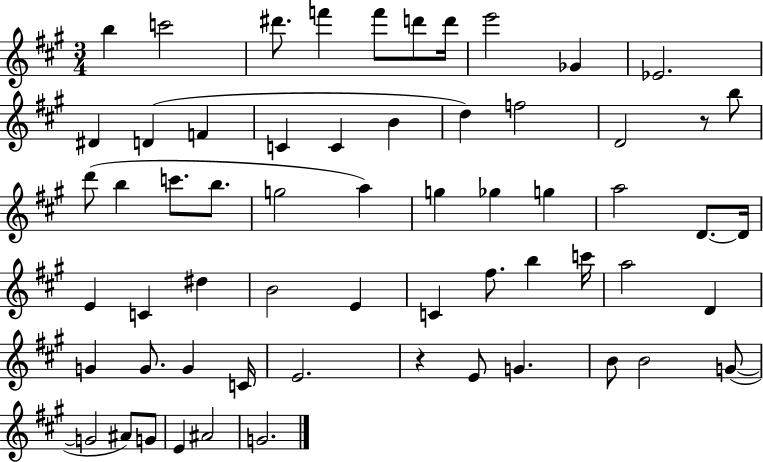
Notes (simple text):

B5/q C6/h D#6/e. F6/q F6/e D6/e D6/s E6/h Gb4/q Eb4/h. D#4/q D4/q F4/q C4/q C4/q B4/q D5/q F5/h D4/h R/e B5/e D6/e B5/q C6/e. B5/e. G5/h A5/q G5/q Gb5/q G5/q A5/h D4/e. D4/s E4/q C4/q D#5/q B4/h E4/q C4/q F#5/e. B5/q C6/s A5/h D4/q G4/q G4/e. G4/q C4/s E4/h. R/q E4/e G4/q. B4/e B4/h G4/e G4/h A#4/e G4/e E4/q A#4/h G4/h.